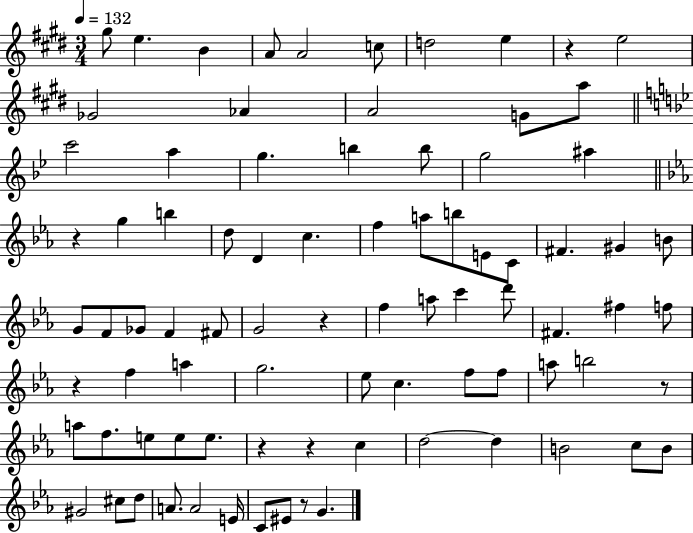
G#5/e E5/q. B4/q A4/e A4/h C5/e D5/h E5/q R/q E5/h Gb4/h Ab4/q A4/h G4/e A5/e C6/h A5/q G5/q. B5/q B5/e G5/h A#5/q R/q G5/q B5/q D5/e D4/q C5/q. F5/q A5/e B5/e E4/e C4/e F#4/q. G#4/q B4/e G4/e F4/e Gb4/e F4/q F#4/e G4/h R/q F5/q A5/e C6/q D6/e F#4/q. F#5/q F5/e R/q F5/q A5/q G5/h. Eb5/e C5/q. F5/e F5/e A5/e B5/h R/e A5/e F5/e. E5/e E5/e E5/e. R/q R/q C5/q D5/h D5/q B4/h C5/e B4/e G#4/h C#5/e D5/e A4/e. A4/h E4/s C4/e E#4/e R/e G4/q.